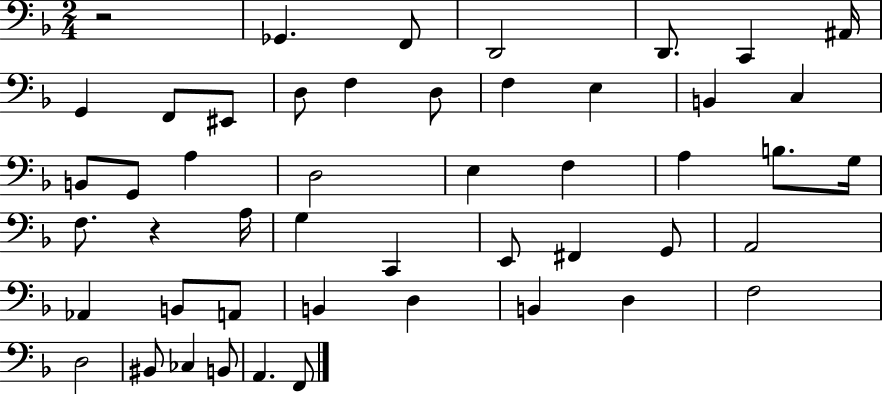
R/h Gb2/q. F2/e D2/h D2/e. C2/q A#2/s G2/q F2/e E#2/e D3/e F3/q D3/e F3/q E3/q B2/q C3/q B2/e G2/e A3/q D3/h E3/q F3/q A3/q B3/e. G3/s F3/e. R/q A3/s G3/q C2/q E2/e F#2/q G2/e A2/h Ab2/q B2/e A2/e B2/q D3/q B2/q D3/q F3/h D3/h B#2/e Cb3/q B2/e A2/q. F2/e